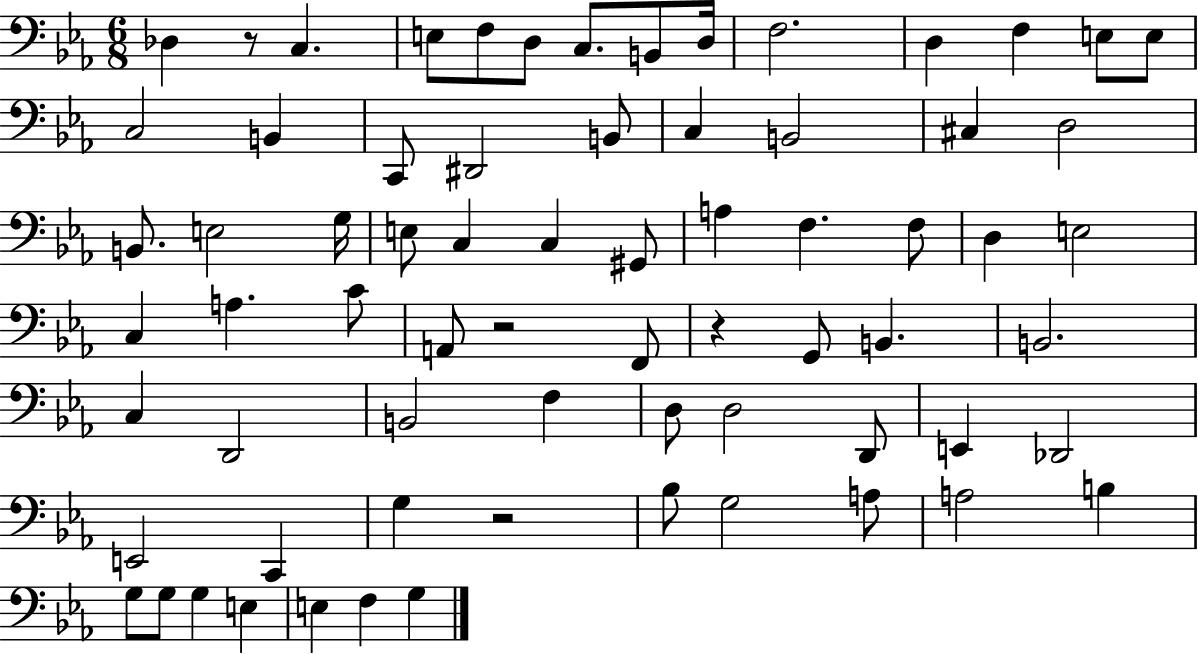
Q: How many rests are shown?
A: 4